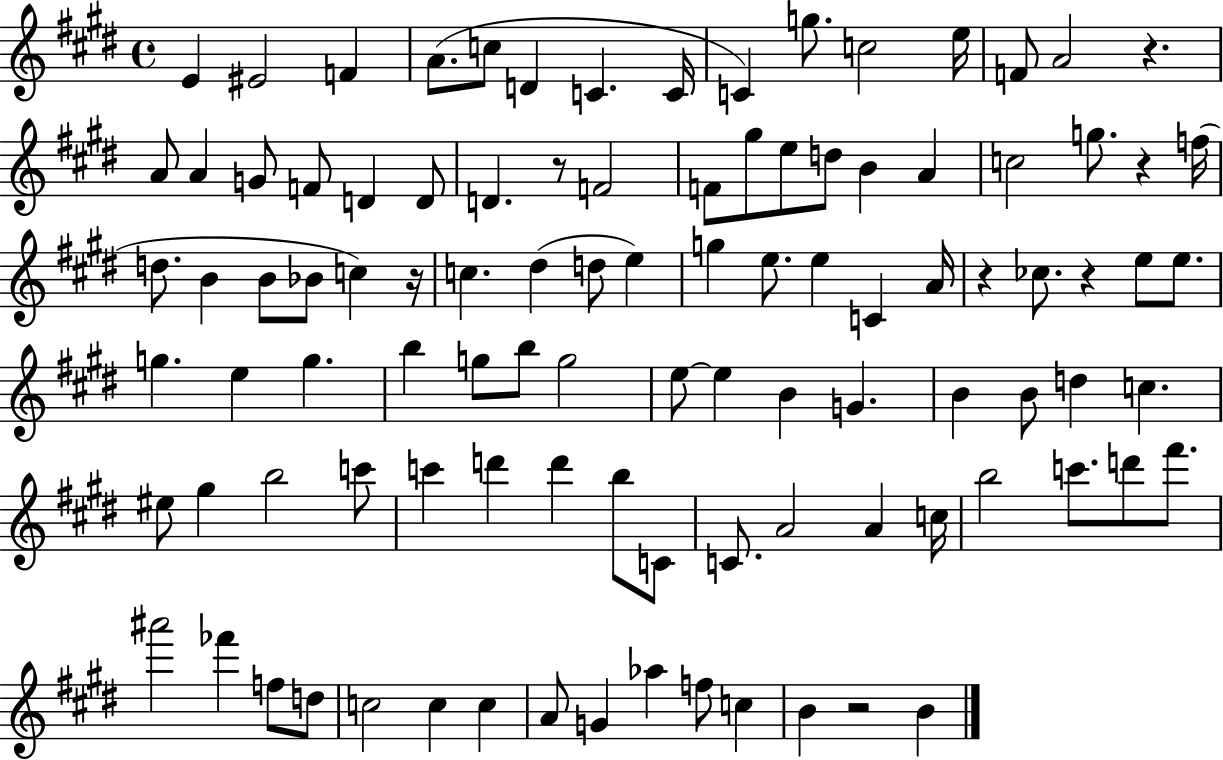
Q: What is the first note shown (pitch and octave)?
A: E4